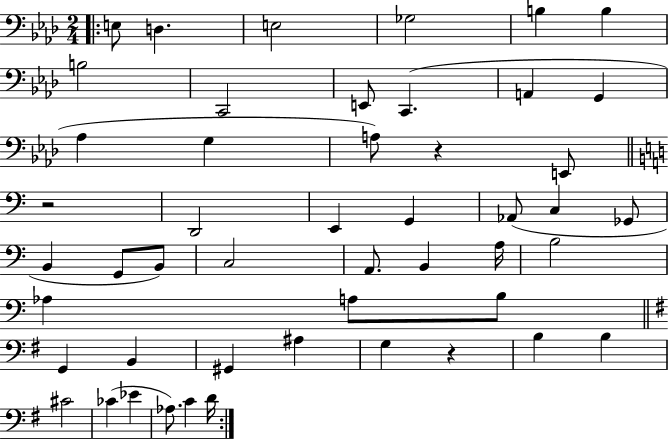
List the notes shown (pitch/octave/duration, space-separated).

E3/e D3/q. E3/h Gb3/h B3/q B3/q B3/h C2/h E2/e C2/q. A2/q G2/q Ab3/q G3/q A3/e R/q E2/e R/h D2/h E2/q G2/q Ab2/e C3/q Gb2/e B2/q G2/e B2/e C3/h A2/e. B2/q A3/s B3/h Ab3/q A3/e B3/e G2/q B2/q G#2/q A#3/q G3/q R/q B3/q B3/q C#4/h Cb4/q Eb4/q Ab3/e. C4/q D4/s